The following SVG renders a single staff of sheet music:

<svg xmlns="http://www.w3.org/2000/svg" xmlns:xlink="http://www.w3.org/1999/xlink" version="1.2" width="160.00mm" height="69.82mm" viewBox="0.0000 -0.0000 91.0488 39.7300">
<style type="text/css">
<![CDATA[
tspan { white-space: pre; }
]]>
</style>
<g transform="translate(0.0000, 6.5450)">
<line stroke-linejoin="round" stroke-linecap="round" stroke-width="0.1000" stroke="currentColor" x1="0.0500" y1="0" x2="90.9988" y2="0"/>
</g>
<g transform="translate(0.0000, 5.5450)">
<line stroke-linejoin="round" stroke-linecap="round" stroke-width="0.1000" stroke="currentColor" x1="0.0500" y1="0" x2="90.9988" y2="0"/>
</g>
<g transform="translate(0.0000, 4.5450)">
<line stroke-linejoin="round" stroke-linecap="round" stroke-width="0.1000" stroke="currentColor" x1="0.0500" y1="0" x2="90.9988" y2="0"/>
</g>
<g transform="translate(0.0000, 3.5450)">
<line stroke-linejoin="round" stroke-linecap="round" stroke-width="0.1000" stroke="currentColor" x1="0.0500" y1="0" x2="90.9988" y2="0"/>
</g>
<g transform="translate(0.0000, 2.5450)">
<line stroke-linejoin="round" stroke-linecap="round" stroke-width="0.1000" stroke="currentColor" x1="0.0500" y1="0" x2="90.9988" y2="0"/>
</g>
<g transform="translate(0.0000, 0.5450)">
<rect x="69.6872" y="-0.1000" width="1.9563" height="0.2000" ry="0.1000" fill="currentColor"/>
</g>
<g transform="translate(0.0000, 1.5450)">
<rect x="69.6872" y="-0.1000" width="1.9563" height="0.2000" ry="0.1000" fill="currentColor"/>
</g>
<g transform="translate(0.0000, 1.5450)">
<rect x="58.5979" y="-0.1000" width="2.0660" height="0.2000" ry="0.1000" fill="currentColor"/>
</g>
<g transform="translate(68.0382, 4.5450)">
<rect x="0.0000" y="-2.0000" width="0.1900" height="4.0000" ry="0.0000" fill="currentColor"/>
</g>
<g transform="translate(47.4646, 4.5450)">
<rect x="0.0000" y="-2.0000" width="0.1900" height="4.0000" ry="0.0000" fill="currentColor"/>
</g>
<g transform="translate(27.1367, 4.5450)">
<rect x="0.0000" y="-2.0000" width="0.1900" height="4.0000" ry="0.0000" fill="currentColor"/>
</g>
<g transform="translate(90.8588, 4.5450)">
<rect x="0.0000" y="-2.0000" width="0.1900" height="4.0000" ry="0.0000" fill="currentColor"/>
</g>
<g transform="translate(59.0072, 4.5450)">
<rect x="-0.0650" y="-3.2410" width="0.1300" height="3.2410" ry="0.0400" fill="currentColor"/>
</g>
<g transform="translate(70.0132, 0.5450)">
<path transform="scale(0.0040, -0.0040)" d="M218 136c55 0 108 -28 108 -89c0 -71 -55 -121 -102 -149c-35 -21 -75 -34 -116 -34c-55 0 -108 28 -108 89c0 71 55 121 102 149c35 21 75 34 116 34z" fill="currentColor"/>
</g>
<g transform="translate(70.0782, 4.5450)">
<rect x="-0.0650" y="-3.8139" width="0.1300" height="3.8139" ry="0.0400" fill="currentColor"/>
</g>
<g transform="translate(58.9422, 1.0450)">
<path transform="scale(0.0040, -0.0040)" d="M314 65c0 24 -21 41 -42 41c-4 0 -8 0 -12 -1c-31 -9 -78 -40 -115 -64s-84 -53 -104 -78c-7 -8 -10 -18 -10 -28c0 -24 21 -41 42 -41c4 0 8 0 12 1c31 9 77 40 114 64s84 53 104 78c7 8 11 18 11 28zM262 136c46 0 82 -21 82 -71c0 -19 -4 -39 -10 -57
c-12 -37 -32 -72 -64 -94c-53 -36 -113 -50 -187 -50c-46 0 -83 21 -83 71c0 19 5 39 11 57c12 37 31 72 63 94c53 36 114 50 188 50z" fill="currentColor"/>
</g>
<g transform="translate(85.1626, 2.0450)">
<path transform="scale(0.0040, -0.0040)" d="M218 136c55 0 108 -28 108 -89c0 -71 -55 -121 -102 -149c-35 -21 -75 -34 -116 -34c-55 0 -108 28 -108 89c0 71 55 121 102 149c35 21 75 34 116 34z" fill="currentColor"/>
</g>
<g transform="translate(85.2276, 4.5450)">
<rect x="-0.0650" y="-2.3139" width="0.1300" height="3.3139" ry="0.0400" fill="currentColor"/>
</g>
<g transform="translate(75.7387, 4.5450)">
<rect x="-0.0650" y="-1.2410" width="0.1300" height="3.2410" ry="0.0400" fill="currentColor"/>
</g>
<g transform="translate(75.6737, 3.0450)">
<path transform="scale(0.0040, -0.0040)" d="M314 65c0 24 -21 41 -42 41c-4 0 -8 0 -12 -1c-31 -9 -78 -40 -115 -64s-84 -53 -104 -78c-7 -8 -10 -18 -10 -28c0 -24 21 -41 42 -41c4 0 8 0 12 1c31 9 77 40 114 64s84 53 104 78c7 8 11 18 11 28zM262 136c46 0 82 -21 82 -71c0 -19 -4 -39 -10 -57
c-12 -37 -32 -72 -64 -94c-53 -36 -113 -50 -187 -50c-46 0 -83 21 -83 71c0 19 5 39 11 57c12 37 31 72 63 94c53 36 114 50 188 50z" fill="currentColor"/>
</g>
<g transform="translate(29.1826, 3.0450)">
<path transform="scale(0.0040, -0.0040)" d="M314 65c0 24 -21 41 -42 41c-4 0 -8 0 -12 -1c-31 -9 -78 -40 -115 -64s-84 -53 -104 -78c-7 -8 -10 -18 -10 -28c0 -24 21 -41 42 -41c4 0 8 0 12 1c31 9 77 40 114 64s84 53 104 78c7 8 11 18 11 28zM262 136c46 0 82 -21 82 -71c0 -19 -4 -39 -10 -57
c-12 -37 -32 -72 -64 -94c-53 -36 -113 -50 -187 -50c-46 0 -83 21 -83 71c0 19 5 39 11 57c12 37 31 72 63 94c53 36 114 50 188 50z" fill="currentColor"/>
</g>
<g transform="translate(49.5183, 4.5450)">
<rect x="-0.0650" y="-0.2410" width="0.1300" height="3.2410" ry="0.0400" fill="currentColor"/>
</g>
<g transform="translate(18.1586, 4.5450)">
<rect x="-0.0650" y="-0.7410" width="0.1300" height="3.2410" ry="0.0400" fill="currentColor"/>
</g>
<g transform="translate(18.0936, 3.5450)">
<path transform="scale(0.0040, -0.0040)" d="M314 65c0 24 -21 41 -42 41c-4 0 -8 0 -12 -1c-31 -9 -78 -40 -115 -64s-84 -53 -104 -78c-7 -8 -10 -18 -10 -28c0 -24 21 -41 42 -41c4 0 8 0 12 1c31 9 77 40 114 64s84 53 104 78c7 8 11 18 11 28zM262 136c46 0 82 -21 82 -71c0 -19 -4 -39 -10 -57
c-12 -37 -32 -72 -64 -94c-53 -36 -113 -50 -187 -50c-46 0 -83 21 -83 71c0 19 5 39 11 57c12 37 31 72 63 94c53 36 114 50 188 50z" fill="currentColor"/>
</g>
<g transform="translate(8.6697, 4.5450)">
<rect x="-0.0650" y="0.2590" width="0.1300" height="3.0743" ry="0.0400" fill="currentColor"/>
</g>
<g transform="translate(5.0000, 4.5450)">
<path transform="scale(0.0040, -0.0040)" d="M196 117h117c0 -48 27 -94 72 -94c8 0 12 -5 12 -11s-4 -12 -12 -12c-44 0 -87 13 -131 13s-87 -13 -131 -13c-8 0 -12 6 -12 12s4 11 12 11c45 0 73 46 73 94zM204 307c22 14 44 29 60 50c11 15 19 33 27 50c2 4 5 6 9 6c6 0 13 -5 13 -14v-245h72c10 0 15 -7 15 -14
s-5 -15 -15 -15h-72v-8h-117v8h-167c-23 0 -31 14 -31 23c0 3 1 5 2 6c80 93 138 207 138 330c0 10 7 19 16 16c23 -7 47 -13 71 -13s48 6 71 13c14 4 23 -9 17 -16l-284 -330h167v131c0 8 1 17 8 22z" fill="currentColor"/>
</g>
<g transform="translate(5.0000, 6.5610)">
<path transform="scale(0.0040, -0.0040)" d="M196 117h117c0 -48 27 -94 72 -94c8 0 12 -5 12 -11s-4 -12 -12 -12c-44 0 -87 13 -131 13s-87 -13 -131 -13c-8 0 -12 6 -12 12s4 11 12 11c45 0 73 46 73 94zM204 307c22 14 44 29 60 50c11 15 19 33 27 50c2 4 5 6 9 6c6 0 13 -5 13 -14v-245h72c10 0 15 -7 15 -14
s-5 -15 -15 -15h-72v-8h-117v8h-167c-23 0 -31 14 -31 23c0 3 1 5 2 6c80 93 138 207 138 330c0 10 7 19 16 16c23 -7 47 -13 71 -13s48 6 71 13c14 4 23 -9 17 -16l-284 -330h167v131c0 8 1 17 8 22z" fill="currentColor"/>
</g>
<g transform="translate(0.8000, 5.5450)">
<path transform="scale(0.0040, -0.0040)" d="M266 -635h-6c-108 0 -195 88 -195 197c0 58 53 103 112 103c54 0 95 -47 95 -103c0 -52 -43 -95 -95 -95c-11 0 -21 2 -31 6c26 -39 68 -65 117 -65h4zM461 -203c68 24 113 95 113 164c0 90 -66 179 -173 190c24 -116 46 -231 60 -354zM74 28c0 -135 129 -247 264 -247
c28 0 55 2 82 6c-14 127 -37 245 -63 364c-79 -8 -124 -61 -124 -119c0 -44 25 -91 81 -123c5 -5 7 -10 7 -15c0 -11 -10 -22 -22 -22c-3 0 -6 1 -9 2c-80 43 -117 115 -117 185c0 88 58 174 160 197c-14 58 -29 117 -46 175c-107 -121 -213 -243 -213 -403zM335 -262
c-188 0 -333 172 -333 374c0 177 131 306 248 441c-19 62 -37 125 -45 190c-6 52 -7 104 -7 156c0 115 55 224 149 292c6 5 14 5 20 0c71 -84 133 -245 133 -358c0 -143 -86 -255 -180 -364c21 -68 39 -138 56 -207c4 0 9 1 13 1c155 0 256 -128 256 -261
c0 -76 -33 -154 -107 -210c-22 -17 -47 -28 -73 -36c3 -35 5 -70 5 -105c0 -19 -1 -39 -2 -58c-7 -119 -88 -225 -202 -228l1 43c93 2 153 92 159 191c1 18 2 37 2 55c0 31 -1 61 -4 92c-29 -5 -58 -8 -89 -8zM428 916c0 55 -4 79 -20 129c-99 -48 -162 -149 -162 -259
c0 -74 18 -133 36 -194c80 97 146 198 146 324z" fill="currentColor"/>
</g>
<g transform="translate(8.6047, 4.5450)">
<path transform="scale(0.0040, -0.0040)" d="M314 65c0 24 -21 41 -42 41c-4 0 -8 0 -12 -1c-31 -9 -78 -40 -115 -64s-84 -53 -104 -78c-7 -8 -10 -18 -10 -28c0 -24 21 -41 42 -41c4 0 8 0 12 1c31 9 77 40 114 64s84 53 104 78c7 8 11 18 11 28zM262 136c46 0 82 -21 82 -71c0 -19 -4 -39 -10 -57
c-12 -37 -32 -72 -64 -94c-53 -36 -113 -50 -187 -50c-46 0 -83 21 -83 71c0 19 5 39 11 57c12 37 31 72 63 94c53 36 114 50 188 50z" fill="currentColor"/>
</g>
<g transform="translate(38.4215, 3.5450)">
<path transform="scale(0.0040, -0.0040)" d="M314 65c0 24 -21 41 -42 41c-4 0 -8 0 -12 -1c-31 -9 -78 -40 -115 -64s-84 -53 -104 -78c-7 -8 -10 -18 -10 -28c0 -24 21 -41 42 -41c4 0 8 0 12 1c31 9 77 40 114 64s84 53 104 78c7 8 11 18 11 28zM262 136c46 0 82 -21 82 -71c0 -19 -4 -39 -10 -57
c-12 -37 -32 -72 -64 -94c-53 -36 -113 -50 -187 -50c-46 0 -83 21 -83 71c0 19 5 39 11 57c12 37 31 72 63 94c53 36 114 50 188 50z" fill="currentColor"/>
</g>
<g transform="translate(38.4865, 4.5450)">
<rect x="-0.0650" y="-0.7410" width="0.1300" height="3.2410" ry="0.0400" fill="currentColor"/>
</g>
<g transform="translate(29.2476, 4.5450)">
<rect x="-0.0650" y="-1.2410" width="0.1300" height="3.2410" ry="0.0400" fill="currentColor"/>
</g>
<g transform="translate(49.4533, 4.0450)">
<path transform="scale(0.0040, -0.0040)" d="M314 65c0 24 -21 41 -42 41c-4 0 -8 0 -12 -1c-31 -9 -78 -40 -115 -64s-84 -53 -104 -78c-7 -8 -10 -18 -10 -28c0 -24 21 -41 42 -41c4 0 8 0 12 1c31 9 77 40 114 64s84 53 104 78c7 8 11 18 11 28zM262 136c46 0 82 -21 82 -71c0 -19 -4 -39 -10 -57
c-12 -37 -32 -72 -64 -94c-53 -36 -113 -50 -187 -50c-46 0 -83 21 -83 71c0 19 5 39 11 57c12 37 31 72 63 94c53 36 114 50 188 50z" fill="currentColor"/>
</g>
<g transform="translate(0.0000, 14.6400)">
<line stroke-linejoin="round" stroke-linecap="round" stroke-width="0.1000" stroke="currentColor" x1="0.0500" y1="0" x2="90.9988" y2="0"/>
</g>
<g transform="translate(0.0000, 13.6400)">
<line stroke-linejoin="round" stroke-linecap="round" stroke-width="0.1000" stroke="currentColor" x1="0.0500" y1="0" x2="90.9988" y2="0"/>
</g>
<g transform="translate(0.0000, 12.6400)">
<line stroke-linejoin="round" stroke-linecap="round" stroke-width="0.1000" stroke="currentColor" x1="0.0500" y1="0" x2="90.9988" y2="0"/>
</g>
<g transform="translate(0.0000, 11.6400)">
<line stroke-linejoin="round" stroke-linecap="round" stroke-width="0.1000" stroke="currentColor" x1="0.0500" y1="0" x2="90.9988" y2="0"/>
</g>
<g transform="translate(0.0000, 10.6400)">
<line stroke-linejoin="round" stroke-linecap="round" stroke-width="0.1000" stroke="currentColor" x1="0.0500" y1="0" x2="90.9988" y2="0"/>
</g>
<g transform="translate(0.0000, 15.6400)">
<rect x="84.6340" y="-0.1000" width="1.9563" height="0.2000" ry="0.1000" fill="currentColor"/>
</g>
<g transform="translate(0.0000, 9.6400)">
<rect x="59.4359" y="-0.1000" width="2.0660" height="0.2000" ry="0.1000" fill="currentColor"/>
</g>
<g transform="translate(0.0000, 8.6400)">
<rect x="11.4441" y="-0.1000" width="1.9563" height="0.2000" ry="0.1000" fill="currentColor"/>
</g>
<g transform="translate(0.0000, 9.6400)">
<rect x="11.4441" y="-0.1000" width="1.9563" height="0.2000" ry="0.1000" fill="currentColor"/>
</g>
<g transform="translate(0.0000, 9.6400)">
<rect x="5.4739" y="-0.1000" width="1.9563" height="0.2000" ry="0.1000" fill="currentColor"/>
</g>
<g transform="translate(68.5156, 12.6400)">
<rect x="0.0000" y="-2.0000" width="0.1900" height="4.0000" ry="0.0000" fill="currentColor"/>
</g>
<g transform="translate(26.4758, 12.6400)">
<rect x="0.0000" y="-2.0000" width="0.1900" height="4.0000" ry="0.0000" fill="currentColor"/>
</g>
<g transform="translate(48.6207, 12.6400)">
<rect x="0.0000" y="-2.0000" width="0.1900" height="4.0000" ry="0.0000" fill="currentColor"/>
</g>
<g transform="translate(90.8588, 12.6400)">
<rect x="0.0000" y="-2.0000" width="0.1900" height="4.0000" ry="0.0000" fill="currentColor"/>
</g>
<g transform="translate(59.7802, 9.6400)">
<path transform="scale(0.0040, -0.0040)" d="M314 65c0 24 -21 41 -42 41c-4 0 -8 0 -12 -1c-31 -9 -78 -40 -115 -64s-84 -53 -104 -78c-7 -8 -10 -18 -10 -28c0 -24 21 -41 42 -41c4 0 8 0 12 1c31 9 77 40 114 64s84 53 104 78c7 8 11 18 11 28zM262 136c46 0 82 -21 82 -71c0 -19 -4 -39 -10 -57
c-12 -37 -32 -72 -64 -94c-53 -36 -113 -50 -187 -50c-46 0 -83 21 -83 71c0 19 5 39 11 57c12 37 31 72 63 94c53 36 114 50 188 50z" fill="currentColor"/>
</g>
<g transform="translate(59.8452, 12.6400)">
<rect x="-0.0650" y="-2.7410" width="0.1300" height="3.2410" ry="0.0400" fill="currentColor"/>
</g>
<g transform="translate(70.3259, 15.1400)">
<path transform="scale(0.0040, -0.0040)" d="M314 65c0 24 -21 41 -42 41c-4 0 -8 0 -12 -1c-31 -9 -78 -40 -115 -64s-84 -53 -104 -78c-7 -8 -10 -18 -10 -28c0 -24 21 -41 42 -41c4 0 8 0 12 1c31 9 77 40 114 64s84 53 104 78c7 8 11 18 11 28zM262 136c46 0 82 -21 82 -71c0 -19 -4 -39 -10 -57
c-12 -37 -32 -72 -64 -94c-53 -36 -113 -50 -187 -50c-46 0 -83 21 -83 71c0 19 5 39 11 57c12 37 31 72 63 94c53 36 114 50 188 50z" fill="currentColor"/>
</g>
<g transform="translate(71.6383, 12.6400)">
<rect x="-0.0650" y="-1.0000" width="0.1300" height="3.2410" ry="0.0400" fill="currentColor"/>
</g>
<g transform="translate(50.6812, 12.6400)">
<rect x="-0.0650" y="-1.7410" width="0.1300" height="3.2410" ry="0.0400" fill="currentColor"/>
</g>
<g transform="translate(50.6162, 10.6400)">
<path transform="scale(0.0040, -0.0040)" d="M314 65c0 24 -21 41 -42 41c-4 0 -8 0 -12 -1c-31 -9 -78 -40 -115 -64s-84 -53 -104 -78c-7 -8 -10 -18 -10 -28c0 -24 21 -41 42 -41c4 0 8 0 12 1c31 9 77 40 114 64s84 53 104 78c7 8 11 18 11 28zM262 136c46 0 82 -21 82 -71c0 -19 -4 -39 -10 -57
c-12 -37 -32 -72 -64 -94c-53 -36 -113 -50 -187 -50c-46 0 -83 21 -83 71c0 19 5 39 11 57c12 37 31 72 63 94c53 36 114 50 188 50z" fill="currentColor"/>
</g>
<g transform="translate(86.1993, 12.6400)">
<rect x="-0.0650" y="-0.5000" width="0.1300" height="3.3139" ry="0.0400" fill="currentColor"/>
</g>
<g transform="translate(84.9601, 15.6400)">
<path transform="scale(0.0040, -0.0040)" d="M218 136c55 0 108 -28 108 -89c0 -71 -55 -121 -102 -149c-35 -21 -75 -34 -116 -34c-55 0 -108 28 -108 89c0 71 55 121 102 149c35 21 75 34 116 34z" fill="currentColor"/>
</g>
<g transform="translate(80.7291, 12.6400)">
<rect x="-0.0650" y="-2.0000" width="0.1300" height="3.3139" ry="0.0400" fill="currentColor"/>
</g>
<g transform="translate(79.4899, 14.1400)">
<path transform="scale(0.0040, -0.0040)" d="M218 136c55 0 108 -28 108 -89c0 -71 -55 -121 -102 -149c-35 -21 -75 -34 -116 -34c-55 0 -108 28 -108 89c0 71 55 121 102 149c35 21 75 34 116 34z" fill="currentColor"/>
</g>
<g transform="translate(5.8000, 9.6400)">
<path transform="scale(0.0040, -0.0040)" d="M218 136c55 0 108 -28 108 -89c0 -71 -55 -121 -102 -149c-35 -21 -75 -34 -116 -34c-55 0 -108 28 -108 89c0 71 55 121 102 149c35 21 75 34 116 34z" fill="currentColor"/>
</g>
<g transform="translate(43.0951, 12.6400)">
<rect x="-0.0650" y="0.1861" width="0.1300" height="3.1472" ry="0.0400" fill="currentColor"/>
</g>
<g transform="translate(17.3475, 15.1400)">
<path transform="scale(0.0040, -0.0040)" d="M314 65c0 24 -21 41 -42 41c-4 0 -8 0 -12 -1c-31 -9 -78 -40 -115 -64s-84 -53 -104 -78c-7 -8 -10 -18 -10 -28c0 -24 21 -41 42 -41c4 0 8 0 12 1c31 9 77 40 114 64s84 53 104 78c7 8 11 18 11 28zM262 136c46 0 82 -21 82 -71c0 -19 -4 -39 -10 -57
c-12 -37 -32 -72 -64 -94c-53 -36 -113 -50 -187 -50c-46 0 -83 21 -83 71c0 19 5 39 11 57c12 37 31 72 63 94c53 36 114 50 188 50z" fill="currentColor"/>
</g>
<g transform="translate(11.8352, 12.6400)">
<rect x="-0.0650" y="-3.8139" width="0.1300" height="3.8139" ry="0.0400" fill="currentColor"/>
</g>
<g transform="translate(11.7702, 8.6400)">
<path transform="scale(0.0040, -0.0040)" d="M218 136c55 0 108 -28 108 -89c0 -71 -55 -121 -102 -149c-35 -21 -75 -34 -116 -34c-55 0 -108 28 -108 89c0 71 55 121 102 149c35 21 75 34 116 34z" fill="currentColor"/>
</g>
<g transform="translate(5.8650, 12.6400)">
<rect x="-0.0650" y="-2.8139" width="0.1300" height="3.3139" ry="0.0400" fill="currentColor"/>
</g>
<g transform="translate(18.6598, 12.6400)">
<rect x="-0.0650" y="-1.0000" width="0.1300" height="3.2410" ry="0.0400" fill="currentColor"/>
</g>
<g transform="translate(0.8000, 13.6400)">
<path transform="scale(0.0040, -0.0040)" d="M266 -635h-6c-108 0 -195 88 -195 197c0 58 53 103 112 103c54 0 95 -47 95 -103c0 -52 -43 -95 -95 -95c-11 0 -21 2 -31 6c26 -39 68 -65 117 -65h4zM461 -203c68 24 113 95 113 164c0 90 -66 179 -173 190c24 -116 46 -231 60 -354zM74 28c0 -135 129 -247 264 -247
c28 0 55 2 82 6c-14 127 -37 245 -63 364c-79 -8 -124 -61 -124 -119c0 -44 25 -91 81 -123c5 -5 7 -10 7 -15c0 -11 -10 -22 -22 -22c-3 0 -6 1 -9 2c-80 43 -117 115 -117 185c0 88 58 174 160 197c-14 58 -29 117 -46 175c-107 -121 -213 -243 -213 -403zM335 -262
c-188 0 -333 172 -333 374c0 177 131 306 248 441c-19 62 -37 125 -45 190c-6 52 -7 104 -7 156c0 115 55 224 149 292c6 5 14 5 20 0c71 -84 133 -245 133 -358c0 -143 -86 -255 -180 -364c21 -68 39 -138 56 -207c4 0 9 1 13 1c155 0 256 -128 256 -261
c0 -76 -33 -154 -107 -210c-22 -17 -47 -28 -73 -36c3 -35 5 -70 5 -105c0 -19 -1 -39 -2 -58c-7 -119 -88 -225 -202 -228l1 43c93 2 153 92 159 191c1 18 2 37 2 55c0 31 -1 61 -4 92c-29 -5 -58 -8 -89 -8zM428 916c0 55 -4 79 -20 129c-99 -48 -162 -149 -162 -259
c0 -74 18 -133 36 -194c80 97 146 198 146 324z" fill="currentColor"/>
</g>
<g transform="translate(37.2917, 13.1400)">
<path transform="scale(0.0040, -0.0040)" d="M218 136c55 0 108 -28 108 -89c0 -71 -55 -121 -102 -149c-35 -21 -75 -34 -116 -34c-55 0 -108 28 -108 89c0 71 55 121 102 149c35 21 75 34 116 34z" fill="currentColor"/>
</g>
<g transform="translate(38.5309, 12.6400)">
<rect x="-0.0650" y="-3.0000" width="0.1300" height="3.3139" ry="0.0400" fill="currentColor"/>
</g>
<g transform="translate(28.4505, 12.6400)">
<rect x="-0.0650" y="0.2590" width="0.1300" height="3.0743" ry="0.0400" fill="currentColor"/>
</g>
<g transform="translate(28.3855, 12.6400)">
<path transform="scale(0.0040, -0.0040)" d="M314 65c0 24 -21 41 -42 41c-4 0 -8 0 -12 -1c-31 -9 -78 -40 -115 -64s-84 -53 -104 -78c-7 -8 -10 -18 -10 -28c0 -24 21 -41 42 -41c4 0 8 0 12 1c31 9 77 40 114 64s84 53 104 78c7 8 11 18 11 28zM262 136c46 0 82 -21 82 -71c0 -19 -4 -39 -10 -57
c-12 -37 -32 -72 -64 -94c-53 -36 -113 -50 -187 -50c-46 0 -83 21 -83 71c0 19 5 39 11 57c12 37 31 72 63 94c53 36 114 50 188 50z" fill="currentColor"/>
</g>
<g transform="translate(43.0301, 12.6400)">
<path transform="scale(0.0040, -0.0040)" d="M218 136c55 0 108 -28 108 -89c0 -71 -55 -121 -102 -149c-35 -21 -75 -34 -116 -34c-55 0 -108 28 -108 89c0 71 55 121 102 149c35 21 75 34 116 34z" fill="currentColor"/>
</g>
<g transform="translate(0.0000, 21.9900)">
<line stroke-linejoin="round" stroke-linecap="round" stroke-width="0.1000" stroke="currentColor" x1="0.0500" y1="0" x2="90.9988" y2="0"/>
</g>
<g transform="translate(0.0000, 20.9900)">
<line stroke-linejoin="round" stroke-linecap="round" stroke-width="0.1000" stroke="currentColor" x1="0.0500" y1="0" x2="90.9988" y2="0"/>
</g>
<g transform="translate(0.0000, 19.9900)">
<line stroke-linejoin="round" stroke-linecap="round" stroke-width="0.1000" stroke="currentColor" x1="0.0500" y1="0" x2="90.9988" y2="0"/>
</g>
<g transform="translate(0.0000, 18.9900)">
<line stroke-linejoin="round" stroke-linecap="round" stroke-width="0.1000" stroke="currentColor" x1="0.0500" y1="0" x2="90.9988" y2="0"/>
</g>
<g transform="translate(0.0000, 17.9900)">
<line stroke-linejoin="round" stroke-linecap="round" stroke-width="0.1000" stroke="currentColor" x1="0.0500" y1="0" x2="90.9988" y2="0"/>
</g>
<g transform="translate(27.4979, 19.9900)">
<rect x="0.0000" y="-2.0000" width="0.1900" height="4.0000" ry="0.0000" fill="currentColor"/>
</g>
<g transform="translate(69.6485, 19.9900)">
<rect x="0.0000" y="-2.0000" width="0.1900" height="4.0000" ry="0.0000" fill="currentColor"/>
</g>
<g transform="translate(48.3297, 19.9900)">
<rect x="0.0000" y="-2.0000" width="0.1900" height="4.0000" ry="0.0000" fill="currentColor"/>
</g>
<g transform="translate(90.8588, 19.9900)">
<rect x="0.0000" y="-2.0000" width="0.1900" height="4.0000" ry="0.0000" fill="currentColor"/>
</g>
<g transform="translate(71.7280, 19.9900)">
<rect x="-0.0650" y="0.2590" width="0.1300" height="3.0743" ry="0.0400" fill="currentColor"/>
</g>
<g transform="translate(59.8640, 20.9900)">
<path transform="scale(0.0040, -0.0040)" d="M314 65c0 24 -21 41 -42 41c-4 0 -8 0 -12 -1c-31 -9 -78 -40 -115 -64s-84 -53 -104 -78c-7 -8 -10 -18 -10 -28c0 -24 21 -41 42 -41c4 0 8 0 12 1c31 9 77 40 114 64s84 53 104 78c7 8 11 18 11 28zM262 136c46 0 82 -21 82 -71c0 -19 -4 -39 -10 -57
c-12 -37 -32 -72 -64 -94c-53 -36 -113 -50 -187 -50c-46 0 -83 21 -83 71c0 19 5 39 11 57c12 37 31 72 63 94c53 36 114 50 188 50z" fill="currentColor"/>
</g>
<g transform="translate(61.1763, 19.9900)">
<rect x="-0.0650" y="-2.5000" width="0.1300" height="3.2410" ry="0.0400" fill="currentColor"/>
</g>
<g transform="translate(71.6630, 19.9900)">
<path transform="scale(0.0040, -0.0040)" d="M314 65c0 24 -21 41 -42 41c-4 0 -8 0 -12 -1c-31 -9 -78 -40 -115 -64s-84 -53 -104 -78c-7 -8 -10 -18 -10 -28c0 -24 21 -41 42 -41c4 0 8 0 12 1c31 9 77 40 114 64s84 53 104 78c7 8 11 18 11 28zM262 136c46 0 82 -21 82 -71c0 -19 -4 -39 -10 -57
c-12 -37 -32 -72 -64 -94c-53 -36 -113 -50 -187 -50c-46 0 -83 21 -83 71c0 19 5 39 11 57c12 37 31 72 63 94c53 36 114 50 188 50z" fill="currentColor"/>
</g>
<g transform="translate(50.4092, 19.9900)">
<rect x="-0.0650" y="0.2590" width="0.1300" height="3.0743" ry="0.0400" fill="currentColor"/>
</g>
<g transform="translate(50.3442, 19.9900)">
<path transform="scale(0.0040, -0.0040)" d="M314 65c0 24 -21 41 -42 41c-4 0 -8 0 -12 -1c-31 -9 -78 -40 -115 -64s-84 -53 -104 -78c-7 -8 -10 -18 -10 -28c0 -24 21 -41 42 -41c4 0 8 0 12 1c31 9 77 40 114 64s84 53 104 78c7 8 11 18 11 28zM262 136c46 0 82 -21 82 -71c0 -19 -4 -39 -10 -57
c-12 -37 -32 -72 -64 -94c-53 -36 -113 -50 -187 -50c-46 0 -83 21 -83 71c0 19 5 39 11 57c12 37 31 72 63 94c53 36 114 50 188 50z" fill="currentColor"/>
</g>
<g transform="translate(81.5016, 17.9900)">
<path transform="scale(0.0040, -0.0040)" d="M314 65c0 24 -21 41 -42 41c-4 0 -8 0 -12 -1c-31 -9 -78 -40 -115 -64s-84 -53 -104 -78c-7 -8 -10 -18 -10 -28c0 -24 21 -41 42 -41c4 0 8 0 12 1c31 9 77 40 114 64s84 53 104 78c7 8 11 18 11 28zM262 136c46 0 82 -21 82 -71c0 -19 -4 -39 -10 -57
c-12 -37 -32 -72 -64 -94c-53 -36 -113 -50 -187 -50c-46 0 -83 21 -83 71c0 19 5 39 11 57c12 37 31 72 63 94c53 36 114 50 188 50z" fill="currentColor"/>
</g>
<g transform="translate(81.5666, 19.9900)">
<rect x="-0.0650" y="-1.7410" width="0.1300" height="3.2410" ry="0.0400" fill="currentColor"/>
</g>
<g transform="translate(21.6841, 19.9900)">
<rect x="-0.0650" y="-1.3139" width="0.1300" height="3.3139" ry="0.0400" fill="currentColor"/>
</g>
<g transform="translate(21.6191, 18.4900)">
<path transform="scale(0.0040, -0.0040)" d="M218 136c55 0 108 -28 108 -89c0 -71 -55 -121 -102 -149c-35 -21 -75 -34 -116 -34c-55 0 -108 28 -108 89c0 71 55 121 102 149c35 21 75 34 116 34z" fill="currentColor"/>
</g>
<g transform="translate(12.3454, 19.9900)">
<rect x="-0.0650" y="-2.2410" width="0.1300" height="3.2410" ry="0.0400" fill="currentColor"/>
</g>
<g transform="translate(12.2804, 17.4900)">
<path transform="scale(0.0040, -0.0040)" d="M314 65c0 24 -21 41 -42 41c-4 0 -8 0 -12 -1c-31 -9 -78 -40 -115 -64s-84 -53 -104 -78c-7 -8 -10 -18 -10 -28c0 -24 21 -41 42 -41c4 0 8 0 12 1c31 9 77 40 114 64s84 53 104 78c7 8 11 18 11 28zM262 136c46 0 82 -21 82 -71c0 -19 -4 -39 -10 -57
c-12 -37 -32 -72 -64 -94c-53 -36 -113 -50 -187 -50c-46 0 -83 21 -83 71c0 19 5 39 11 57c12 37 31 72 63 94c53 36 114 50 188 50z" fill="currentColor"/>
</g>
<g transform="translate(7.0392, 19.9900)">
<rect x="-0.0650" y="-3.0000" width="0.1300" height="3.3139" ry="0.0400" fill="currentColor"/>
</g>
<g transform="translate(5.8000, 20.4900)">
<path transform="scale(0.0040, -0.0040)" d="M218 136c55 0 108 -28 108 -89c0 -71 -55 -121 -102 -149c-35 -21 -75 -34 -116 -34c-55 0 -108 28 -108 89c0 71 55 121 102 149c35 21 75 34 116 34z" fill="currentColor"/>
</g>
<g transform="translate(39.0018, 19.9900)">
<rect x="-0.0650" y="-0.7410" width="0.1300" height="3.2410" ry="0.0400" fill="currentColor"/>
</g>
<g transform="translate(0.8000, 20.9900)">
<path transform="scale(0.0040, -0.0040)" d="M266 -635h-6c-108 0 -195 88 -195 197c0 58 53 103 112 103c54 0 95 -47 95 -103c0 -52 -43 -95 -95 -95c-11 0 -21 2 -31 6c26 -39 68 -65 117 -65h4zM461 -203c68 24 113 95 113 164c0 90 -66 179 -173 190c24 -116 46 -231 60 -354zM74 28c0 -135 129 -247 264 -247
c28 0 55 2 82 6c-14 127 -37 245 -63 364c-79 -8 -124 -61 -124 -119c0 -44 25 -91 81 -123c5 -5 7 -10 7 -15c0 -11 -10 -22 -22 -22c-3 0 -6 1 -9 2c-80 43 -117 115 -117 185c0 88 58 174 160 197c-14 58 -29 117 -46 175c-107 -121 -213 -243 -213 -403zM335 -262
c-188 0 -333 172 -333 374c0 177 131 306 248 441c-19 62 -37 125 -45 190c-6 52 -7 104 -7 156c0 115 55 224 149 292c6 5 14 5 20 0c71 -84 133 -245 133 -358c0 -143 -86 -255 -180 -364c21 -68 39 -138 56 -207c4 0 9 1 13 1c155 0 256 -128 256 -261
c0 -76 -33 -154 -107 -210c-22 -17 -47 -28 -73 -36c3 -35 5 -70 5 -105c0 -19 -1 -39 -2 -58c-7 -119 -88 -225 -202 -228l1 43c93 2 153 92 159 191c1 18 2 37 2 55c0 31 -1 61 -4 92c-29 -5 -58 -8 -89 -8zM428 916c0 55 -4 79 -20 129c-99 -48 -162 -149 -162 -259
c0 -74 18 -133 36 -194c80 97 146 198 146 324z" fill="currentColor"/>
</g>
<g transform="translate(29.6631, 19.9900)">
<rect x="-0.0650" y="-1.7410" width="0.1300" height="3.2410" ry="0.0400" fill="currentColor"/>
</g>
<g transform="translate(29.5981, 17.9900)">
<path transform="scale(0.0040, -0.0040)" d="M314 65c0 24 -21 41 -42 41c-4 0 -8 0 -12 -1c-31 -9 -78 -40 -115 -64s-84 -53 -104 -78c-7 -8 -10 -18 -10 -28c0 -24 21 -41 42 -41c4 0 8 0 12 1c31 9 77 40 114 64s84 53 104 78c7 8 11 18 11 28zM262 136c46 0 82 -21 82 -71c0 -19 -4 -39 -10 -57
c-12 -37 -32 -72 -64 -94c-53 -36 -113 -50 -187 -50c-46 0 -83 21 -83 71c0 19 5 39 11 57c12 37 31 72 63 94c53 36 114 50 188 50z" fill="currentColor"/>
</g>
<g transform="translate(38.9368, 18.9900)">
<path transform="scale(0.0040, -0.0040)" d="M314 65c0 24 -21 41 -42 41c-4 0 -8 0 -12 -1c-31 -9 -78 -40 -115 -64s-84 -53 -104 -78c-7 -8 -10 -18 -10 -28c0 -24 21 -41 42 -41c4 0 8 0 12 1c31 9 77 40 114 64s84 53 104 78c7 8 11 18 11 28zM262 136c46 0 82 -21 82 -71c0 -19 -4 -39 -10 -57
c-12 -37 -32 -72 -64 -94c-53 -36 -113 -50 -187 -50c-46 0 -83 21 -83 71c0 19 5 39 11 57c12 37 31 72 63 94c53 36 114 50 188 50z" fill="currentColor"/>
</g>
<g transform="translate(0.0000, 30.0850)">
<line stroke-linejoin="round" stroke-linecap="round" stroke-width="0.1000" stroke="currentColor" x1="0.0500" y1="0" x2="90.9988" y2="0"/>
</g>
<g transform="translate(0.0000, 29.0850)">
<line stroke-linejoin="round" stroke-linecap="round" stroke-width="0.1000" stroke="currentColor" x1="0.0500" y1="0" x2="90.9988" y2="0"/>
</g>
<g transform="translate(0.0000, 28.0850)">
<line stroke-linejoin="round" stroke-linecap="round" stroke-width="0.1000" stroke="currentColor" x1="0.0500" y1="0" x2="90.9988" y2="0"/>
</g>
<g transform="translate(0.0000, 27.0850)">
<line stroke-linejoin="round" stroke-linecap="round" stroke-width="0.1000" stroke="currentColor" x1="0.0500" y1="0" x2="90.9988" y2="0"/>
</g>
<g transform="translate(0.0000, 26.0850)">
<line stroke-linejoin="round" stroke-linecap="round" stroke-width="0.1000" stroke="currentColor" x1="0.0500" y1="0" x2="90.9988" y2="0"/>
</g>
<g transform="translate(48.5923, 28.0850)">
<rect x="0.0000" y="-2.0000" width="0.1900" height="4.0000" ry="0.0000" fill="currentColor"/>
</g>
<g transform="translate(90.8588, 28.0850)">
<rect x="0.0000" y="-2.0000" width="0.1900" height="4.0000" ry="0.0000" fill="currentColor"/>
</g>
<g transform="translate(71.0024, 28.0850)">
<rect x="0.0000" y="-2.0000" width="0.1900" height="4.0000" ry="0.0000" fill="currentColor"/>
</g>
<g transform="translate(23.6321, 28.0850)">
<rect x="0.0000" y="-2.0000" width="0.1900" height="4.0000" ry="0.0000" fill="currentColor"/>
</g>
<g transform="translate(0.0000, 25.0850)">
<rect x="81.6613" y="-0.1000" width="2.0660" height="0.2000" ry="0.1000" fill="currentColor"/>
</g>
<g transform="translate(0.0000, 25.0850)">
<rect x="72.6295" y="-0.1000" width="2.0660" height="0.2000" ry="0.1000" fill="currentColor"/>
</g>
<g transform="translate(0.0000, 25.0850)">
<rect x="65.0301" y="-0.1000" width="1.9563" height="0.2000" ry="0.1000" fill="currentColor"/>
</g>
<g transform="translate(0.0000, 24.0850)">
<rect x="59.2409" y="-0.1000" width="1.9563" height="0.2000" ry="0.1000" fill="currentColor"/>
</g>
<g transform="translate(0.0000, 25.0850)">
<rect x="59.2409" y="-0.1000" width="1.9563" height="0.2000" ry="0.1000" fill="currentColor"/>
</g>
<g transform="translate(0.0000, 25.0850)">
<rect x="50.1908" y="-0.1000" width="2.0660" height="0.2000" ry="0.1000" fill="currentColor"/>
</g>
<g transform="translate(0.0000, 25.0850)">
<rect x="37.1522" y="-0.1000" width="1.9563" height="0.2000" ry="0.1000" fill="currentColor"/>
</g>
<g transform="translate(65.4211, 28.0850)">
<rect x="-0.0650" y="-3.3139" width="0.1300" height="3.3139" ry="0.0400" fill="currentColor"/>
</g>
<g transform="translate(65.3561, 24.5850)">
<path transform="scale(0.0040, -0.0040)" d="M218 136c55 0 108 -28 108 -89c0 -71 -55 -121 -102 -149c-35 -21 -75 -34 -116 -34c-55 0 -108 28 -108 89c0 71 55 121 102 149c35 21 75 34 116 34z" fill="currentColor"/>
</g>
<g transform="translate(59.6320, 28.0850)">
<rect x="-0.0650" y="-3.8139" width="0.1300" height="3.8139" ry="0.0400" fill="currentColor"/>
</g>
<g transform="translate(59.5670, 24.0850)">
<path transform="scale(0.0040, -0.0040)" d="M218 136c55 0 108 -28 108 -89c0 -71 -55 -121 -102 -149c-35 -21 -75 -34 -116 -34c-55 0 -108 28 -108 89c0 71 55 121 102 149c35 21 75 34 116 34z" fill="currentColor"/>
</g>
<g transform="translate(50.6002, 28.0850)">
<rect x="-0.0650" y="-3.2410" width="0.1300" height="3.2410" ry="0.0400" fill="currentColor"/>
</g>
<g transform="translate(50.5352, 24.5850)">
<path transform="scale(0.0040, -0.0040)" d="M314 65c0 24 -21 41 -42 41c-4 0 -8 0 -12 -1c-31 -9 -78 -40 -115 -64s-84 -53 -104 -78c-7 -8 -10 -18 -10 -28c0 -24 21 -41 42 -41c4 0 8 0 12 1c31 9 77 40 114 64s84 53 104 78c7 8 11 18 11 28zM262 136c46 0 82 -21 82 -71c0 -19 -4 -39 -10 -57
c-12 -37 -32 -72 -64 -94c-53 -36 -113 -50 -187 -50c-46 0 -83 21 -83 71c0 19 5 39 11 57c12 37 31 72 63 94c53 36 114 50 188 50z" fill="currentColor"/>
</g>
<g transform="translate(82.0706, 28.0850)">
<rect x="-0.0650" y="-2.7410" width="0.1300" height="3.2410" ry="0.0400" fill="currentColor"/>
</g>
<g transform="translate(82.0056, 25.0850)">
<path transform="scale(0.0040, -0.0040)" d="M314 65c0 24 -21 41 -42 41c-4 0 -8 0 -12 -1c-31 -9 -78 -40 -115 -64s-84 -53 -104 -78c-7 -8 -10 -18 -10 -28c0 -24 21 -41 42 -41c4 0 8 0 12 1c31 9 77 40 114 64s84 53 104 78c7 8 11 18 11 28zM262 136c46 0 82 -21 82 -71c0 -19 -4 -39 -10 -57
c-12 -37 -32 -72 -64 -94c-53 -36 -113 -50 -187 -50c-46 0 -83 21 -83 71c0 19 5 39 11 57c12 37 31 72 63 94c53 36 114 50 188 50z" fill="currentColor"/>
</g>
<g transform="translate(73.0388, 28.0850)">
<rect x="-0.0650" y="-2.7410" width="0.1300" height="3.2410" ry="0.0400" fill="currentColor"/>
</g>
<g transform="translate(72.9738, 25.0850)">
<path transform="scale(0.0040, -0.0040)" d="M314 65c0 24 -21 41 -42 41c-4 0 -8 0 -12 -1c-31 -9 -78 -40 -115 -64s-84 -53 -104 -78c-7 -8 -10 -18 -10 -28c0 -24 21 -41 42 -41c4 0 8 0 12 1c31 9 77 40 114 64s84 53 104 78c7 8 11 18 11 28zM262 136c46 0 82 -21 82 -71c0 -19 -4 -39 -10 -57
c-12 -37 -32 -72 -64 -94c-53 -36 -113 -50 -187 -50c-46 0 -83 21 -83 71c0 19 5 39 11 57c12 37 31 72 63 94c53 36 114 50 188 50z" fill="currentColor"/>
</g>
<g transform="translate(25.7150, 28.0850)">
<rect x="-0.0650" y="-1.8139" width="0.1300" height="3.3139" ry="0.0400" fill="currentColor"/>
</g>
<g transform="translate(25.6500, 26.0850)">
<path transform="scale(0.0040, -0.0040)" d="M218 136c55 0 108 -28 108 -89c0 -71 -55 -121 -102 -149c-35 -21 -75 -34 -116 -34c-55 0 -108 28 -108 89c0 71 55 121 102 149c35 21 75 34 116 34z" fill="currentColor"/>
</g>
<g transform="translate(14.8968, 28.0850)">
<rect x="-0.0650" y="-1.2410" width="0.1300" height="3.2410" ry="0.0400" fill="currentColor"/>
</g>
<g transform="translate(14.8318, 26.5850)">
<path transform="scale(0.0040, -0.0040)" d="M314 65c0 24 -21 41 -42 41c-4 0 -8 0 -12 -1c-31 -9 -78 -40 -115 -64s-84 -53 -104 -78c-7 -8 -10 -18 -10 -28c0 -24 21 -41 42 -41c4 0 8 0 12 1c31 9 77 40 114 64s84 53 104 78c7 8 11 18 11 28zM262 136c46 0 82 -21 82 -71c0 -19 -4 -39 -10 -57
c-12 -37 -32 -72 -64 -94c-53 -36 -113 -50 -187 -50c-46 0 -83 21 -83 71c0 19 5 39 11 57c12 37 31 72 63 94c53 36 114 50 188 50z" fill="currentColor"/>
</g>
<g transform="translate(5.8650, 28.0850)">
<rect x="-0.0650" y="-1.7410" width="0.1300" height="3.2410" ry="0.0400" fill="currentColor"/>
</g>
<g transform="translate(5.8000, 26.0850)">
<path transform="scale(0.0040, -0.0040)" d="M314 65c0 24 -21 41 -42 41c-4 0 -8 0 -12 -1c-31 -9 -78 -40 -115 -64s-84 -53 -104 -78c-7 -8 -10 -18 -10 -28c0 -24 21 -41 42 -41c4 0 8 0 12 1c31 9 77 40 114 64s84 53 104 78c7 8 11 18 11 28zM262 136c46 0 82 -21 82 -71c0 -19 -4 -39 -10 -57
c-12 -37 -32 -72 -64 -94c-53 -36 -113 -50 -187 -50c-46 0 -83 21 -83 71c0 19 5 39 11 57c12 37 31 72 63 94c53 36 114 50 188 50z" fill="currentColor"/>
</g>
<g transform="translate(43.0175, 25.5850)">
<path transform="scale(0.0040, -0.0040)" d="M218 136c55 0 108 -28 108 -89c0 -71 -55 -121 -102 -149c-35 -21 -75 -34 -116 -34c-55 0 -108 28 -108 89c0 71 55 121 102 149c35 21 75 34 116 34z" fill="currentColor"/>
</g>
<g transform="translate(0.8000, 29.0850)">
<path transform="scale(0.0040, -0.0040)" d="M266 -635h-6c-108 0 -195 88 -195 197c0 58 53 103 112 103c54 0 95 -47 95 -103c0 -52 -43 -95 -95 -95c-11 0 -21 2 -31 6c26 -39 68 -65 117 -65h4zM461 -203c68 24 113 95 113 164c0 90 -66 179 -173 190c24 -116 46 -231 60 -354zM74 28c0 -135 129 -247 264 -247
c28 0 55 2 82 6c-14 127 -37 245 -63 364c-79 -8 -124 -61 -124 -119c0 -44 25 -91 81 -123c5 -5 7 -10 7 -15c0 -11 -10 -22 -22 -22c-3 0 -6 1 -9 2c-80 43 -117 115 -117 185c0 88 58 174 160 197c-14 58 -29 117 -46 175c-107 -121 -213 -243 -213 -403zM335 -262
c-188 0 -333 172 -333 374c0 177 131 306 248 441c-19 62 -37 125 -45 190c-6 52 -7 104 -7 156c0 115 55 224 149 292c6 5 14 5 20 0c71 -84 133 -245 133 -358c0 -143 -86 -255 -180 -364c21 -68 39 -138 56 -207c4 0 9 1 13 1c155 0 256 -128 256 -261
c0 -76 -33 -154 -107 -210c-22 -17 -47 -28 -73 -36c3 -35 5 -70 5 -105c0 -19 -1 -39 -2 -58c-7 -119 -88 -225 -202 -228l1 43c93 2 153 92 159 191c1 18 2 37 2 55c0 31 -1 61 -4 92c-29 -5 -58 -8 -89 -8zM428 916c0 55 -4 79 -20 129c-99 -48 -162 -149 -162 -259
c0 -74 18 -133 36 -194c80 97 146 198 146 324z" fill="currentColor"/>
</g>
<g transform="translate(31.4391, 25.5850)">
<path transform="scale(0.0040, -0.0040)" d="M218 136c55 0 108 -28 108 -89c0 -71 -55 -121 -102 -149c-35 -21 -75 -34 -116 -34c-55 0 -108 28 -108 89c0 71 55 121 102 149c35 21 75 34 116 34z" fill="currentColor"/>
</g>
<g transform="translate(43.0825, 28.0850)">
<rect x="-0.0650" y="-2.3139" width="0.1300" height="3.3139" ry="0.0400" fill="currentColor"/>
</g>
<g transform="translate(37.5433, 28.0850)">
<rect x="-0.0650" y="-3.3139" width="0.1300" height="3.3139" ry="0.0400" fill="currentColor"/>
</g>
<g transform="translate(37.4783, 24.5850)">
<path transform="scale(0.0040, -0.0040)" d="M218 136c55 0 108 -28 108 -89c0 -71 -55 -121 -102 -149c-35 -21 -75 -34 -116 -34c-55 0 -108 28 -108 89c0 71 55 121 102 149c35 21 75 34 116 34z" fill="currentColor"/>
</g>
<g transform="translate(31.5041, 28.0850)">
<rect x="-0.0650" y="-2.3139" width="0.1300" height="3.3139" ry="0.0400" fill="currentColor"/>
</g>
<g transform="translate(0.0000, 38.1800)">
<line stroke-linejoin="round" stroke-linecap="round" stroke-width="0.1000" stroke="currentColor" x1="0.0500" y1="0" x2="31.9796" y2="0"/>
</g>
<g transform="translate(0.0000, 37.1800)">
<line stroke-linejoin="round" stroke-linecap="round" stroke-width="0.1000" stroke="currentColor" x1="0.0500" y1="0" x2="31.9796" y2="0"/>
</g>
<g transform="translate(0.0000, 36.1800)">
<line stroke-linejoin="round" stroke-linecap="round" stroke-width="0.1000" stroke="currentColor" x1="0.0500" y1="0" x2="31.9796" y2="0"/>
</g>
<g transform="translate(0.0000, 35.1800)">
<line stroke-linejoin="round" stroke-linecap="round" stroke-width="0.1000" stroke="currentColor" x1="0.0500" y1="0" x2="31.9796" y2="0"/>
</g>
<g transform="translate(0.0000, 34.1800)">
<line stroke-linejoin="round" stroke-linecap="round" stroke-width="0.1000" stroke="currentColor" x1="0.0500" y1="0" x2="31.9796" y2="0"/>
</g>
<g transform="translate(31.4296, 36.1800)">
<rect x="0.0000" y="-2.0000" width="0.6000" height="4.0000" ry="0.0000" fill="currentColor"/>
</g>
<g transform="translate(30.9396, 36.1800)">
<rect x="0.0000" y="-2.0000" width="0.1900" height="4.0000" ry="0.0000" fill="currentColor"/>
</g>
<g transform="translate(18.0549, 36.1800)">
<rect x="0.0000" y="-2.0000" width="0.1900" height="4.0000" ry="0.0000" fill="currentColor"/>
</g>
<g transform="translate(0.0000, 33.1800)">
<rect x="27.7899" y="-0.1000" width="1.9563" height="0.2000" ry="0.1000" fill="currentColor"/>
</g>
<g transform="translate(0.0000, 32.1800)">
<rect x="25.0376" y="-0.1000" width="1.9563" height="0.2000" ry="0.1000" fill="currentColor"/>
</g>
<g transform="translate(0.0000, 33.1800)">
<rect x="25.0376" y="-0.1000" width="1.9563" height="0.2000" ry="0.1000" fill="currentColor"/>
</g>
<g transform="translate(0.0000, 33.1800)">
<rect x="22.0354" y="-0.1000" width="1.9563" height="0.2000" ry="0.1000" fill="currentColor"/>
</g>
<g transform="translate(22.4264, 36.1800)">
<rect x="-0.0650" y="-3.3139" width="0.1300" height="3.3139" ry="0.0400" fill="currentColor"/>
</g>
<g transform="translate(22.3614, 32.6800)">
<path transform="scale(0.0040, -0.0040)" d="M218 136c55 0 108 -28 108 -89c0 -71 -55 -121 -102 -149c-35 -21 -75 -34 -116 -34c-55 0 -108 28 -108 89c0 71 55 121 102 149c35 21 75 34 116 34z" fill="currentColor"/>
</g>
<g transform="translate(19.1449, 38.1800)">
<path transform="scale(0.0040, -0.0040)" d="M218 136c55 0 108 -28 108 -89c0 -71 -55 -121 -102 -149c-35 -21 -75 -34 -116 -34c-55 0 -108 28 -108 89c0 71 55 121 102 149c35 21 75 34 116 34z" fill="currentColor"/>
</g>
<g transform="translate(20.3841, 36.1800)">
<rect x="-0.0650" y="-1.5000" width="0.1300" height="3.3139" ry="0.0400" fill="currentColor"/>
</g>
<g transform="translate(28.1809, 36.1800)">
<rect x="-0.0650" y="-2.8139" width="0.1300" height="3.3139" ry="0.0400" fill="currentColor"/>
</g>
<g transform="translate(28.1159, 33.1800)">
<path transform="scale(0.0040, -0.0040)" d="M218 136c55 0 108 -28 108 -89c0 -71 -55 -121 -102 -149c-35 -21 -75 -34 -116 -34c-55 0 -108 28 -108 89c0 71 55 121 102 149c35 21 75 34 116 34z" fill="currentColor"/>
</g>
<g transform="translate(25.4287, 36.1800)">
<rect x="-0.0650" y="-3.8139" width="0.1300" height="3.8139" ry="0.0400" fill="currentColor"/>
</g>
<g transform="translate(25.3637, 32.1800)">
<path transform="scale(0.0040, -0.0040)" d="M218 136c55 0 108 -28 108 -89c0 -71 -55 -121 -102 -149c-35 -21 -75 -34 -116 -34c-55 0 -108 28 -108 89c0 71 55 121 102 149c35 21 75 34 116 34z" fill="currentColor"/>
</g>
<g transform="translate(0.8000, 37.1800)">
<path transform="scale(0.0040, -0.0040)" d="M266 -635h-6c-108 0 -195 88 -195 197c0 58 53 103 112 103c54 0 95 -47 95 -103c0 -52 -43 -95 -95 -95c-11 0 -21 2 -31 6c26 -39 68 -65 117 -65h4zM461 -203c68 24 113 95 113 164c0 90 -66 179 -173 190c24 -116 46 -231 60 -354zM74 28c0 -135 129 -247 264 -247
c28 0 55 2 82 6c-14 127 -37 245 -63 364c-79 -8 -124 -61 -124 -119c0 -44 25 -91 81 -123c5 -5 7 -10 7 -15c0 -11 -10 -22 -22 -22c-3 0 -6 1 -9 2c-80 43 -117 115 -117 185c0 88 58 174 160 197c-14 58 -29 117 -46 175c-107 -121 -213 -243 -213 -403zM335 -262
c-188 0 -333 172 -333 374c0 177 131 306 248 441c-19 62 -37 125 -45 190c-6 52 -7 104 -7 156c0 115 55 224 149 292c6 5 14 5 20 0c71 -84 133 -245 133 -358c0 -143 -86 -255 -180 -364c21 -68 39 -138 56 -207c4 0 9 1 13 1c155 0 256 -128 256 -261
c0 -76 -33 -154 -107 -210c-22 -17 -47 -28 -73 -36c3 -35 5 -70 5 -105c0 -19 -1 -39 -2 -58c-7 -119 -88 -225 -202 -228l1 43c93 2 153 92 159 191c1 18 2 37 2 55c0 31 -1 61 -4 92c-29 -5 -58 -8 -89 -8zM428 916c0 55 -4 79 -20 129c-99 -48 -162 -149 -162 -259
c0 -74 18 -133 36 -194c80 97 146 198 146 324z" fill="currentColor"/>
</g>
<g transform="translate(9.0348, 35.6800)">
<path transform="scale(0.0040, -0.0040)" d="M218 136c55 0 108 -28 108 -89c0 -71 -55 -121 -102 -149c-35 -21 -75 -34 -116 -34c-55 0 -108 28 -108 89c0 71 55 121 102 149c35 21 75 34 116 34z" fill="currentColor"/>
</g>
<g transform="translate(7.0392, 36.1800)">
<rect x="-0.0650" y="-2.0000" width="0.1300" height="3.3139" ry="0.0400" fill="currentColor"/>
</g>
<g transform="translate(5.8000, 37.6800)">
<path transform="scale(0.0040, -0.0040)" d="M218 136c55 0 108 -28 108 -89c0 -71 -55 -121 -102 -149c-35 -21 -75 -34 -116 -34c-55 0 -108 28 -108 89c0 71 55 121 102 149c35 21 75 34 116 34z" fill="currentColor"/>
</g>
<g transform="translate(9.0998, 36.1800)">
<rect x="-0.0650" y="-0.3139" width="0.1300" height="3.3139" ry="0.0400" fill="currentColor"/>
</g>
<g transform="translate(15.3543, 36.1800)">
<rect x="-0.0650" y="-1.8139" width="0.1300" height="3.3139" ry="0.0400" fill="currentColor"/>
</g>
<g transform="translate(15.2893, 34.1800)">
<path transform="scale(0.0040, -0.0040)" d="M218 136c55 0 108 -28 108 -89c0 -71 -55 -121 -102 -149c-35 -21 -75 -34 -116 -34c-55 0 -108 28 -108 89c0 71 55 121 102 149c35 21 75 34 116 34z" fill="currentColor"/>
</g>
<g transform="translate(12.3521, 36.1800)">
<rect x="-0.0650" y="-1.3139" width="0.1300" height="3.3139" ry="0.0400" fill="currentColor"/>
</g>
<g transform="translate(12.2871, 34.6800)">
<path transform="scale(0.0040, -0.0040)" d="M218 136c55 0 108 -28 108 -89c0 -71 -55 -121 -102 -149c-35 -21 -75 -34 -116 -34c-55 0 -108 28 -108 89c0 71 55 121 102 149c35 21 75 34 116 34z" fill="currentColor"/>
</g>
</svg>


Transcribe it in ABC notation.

X:1
T:
M:4/4
L:1/8
K:C
B4 d4 | e4 d4 | c4 b4 | c'2 e4 g2 |
a2 c'2 D4 | B4 A2 B2 | f4 a4 | D4 F2 C2 |
A2 g4 e2 | f4 d4 | B4 G4 | B4 f4 |
f4 e4 | f2 g2 b2 g2 | b4 c'2 b2 | a4 a4 |
F2 c2 e2 f2 | E2 b2 c'2 a2 |]